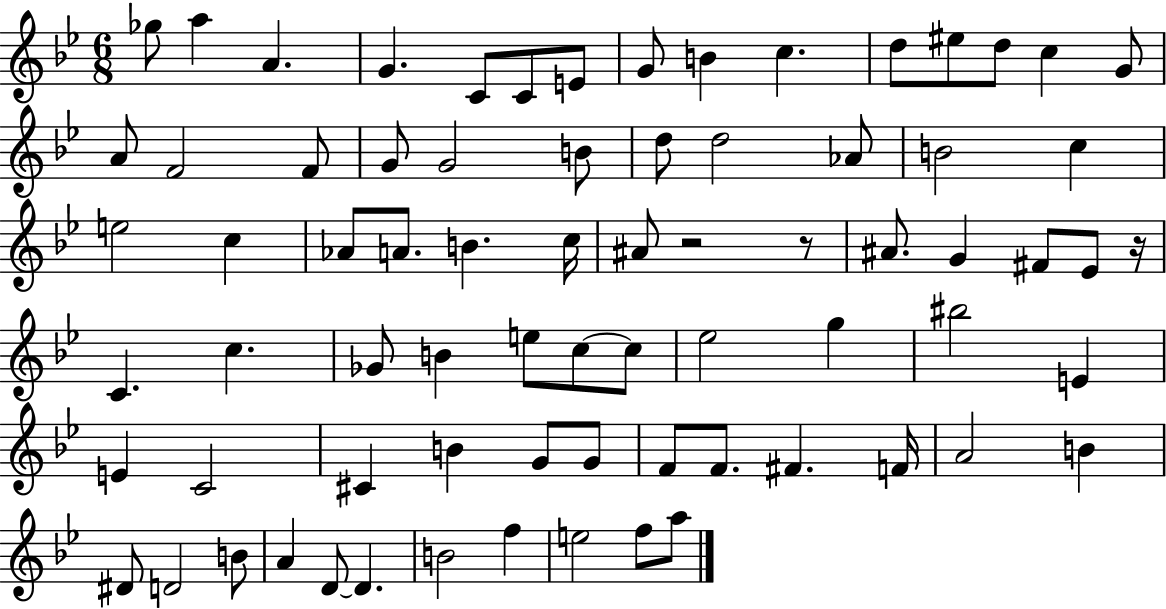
{
  \clef treble
  \numericTimeSignature
  \time 6/8
  \key bes \major
  ges''8 a''4 a'4. | g'4. c'8 c'8 e'8 | g'8 b'4 c''4. | d''8 eis''8 d''8 c''4 g'8 | \break a'8 f'2 f'8 | g'8 g'2 b'8 | d''8 d''2 aes'8 | b'2 c''4 | \break e''2 c''4 | aes'8 a'8. b'4. c''16 | ais'8 r2 r8 | ais'8. g'4 fis'8 ees'8 r16 | \break c'4. c''4. | ges'8 b'4 e''8 c''8~ c''8 | ees''2 g''4 | bis''2 e'4 | \break e'4 c'2 | cis'4 b'4 g'8 g'8 | f'8 f'8. fis'4. f'16 | a'2 b'4 | \break dis'8 d'2 b'8 | a'4 d'8~ d'4. | b'2 f''4 | e''2 f''8 a''8 | \break \bar "|."
}